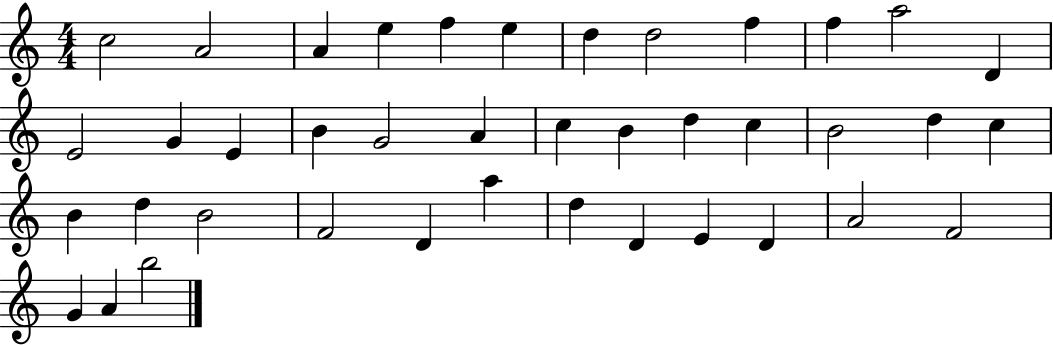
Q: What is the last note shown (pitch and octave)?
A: B5